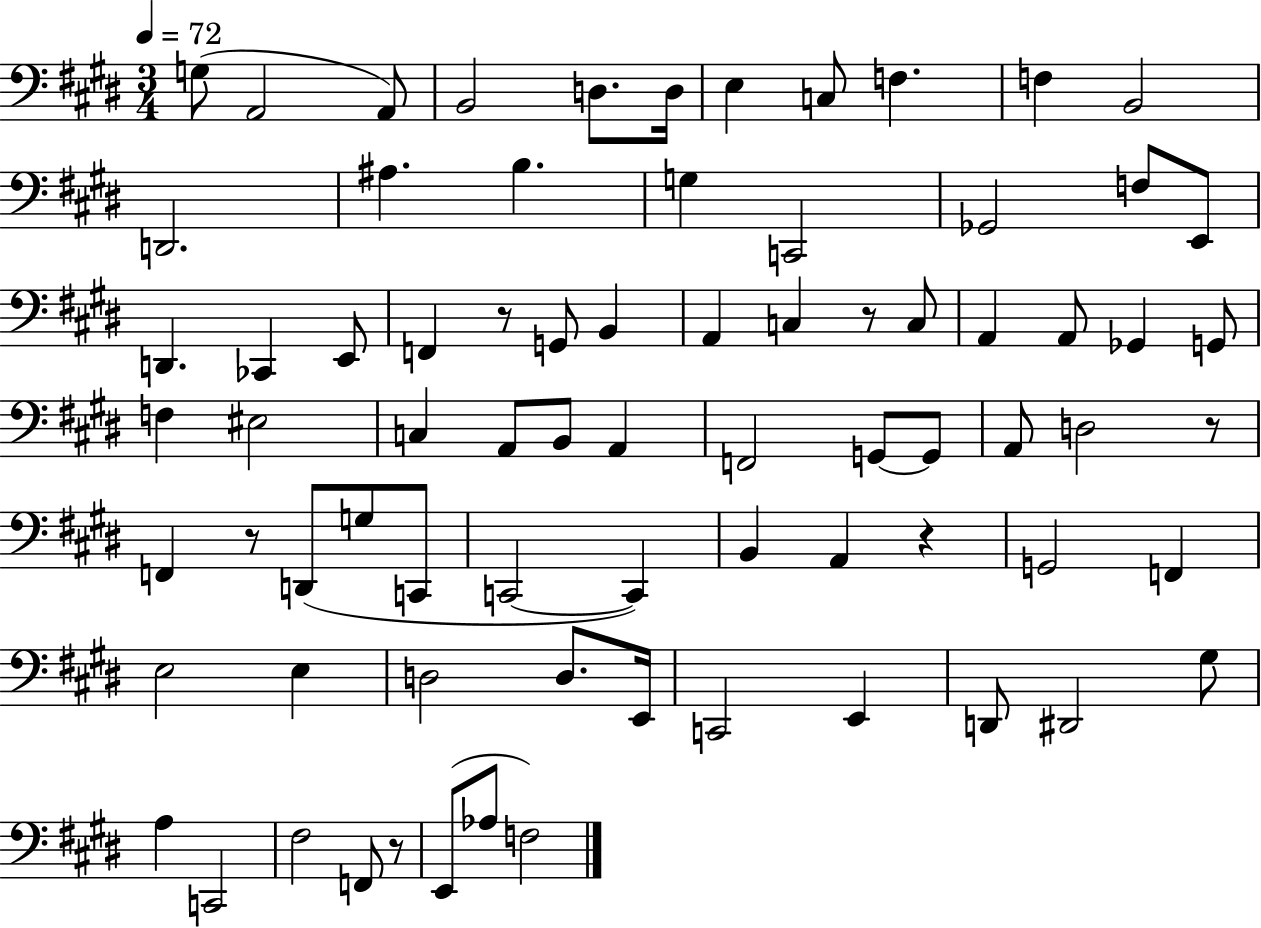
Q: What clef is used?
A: bass